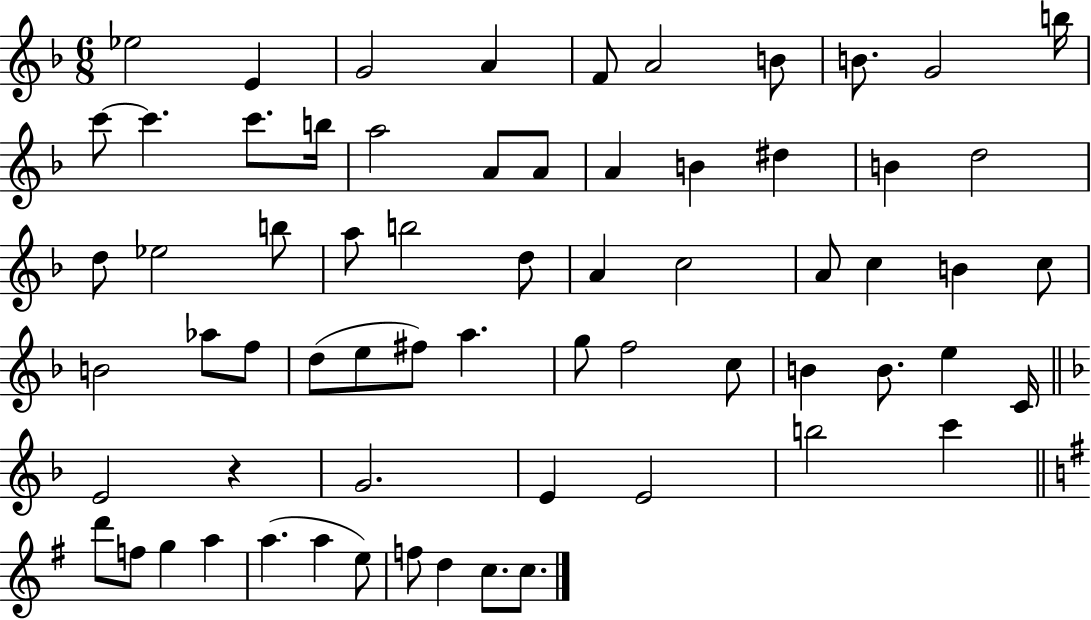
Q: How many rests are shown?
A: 1